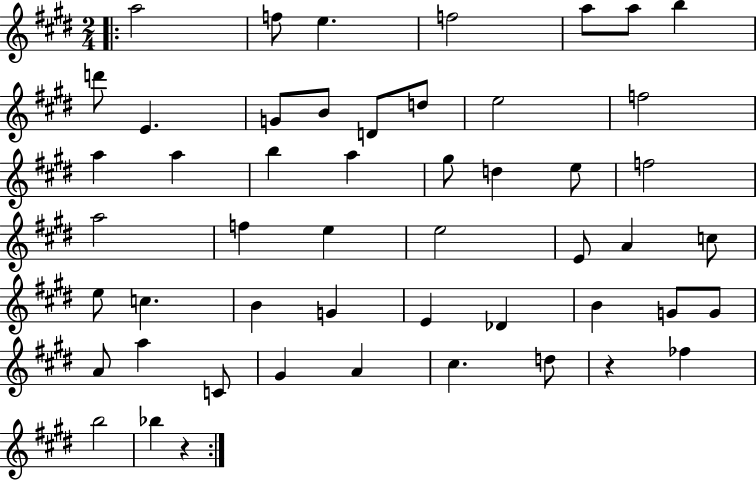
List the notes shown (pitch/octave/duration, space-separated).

A5/h F5/e E5/q. F5/h A5/e A5/e B5/q D6/e E4/q. G4/e B4/e D4/e D5/e E5/h F5/h A5/q A5/q B5/q A5/q G#5/e D5/q E5/e F5/h A5/h F5/q E5/q E5/h E4/e A4/q C5/e E5/e C5/q. B4/q G4/q E4/q Db4/q B4/q G4/e G4/e A4/e A5/q C4/e G#4/q A4/q C#5/q. D5/e R/q Fb5/q B5/h Bb5/q R/q